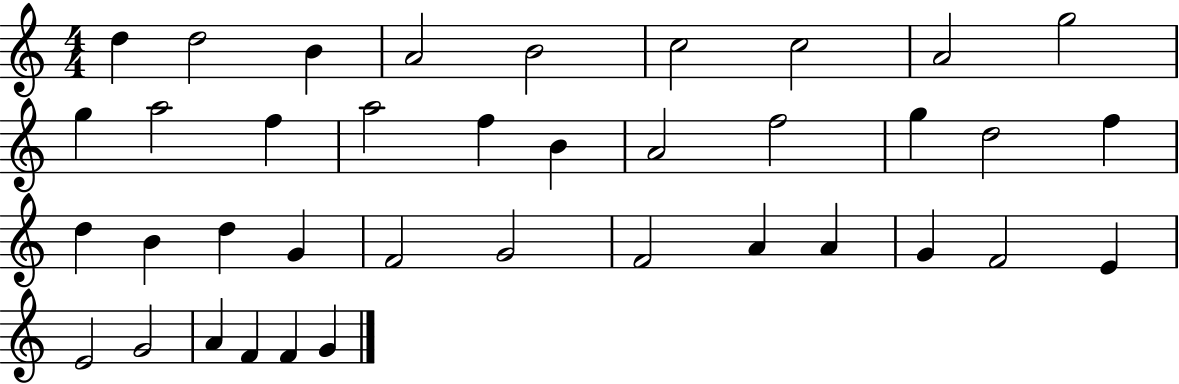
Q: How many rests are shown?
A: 0